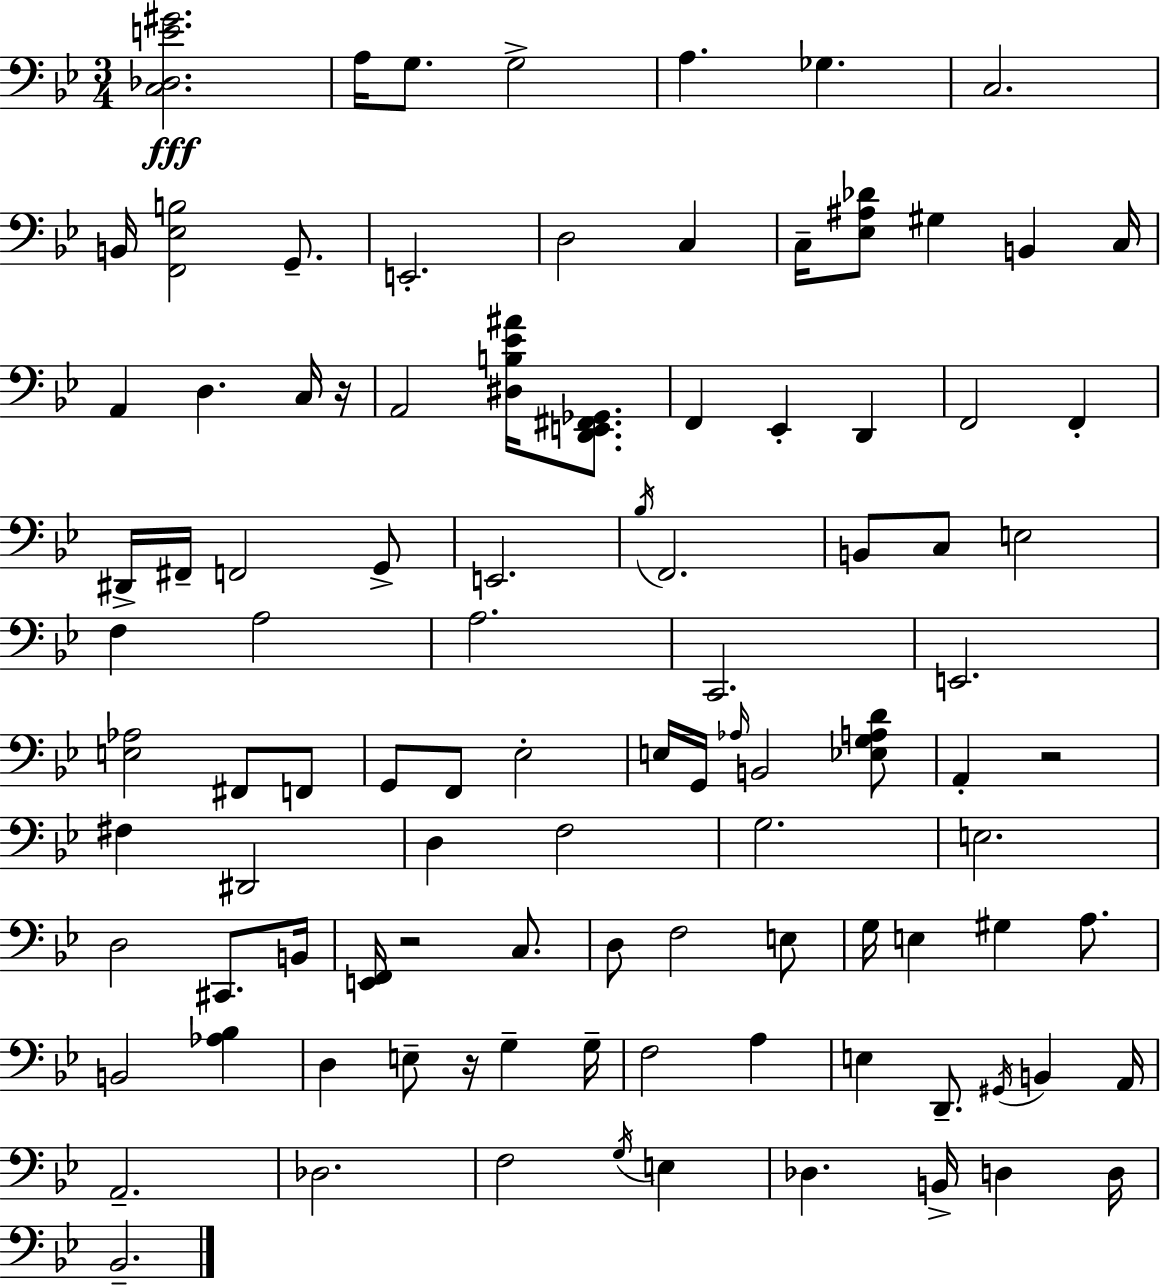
{
  \clef bass
  \numericTimeSignature
  \time 3/4
  \key g \minor
  <c des e' gis'>2.\fff | a16 g8. g2-> | a4. ges4. | c2. | \break b,16 <f, ees b>2 g,8.-- | e,2.-. | d2 c4 | c16-- <ees ais des'>8 gis4 b,4 c16 | \break a,4 d4. c16 r16 | a,2 <dis b ees' ais'>16 <d, e, fis, ges,>8. | f,4 ees,4-. d,4 | f,2 f,4-. | \break dis,16-> fis,16-- f,2 g,8-> | e,2. | \acciaccatura { bes16 } f,2. | b,8 c8 e2 | \break f4 a2 | a2. | c,2. | e,2. | \break <e aes>2 fis,8 f,8 | g,8 f,8 ees2-. | e16 g,16 \grace { aes16 } b,2 <ees g a d'>8 | a,4-. r2 | \break fis4 dis,2 | d4 f2 | g2. | e2. | \break d2 cis,8. b,16 | <e, f,>16 r2 c8. | d8 f2 e8 | g16 e4 gis4 a8. | \break b,2 <aes bes>4 | d4 e8-- r16 g4-- g16-- | f2 a4 | e4 d,8.-- \acciaccatura { gis,16 } b,4 a,16 | \break a,2.-- | des2. | f2 \acciaccatura { g16 } e4 | des4. b,16-> d4 d16 | \break bes,2.-- | \bar "|."
}